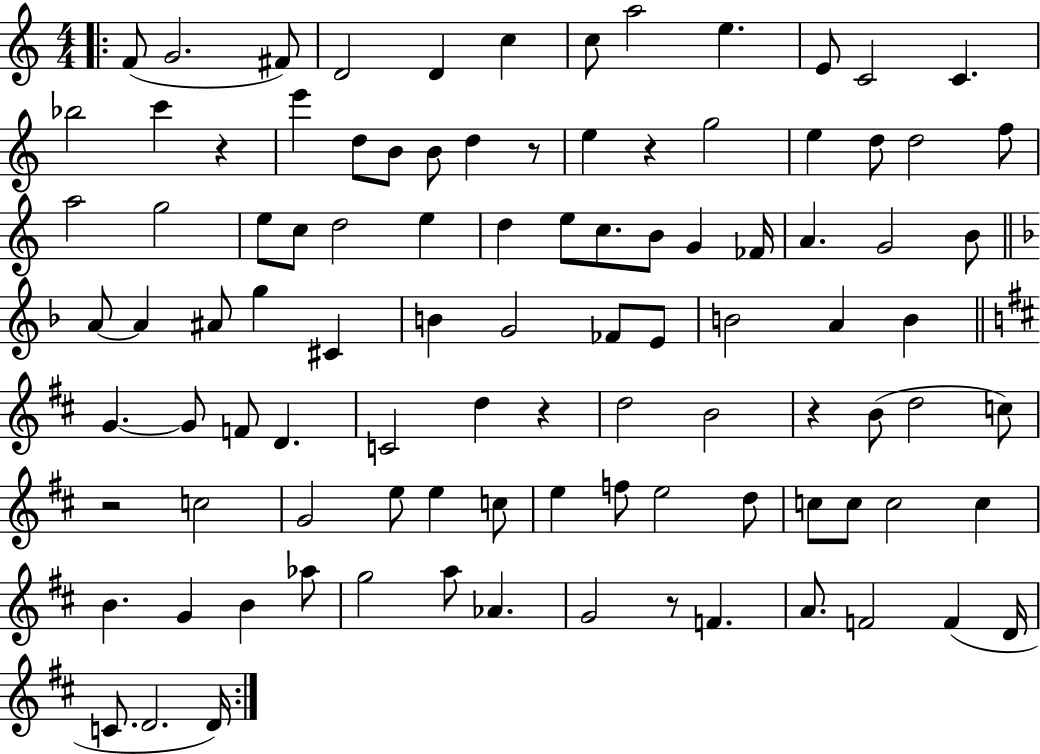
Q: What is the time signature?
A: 4/4